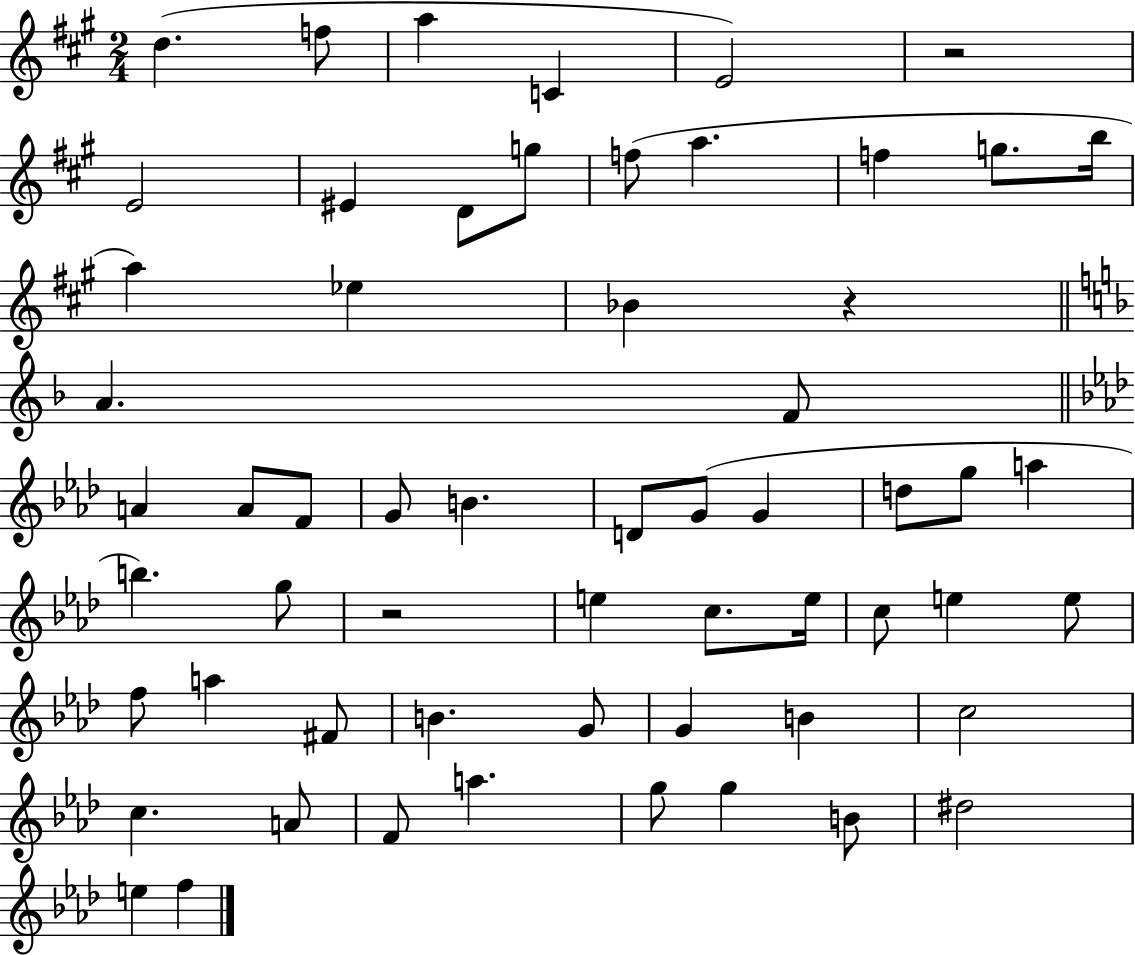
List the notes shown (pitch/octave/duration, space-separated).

D5/q. F5/e A5/q C4/q E4/h R/h E4/h E#4/q D4/e G5/e F5/e A5/q. F5/q G5/e. B5/s A5/q Eb5/q Bb4/q R/q A4/q. F4/e A4/q A4/e F4/e G4/e B4/q. D4/e G4/e G4/q D5/e G5/e A5/q B5/q. G5/e R/h E5/q C5/e. E5/s C5/e E5/q E5/e F5/e A5/q F#4/e B4/q. G4/e G4/q B4/q C5/h C5/q. A4/e F4/e A5/q. G5/e G5/q B4/e D#5/h E5/q F5/q